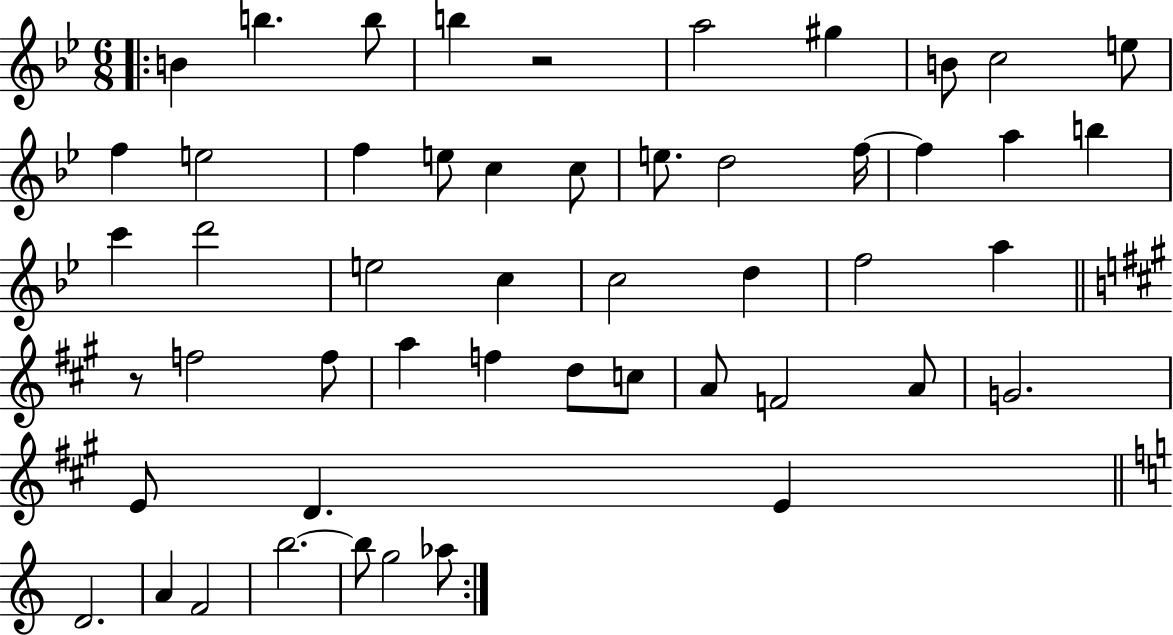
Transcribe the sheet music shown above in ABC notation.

X:1
T:
M:6/8
L:1/8
K:Bb
|: =B2 =b3 =b | =b2 z4 | a4 ^g2 | =B c4 =e |
f2 =e4 | f2 =e c2 c | =e3/2 d4 f/2- | f2 a2 =b2 |
c'2 d'4 | =e4 c2 | c4 d2 | f4 a2 ||
K:A
z =f4 =f | a2 =f2 d =c | A =F4 A | =G6 |
E D3 E2 ||
K:C
D6 | A2 F4 | b6- | b g4 _a :|